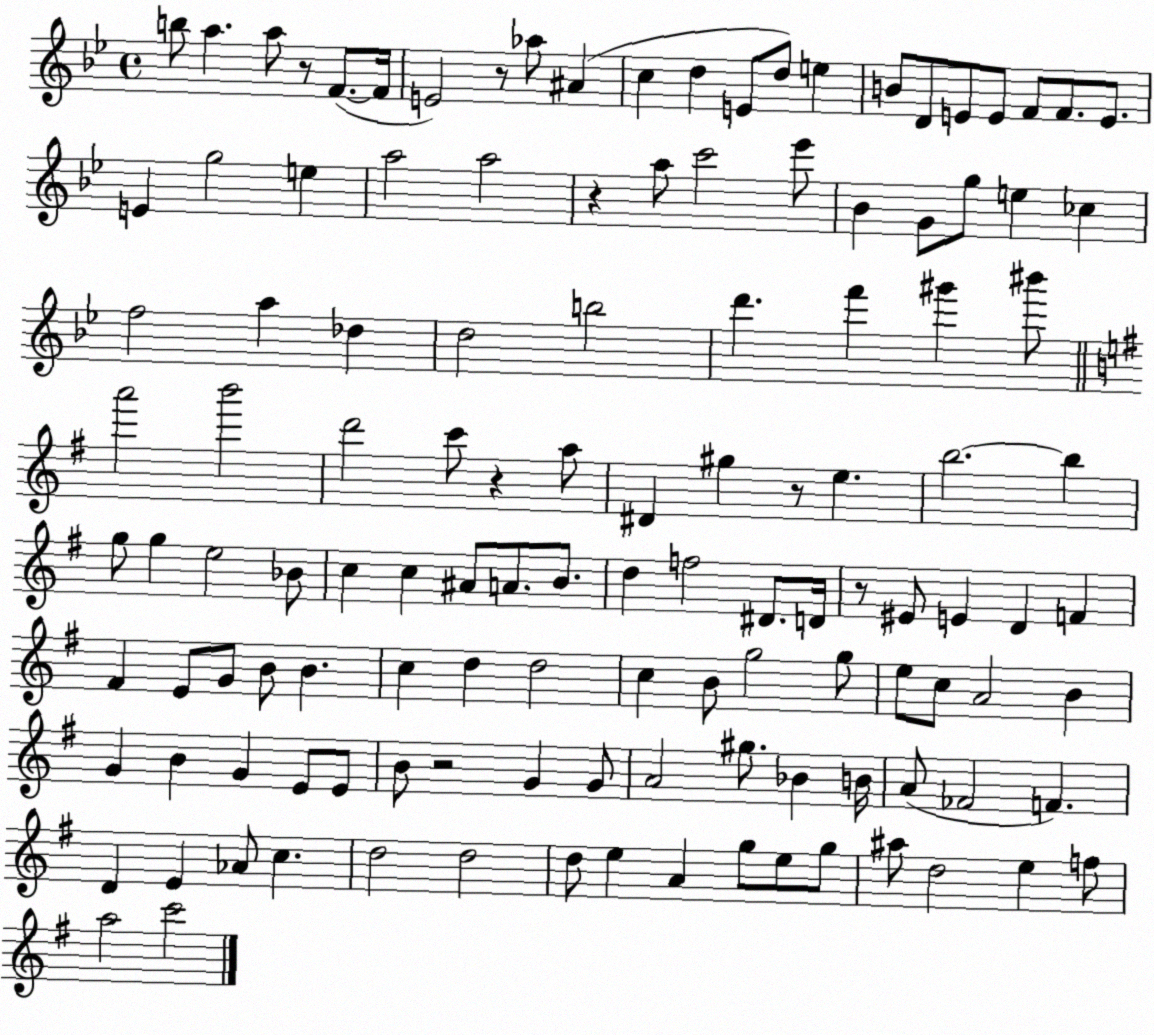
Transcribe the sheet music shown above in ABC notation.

X:1
T:
M:C
L:1/8
K:Bb
=b a3 a z (F3/2- F/2 | =E4) z _a (^A2 | c2 d2 =E d) =e2 | =B D =E =E F F3/2 =E3/2 |
=E2 g4 =e2 | a4 a4 | z2 a c'4 e' | B2 G g =e2 _c2 |
f4 a2 _d2 | d4 =b4 | d'3 f'2 ^g'2 ^b' ||
K:G
a'4 b'4 | d'4 c' z2 a | ^D2 ^g2 z e3 | b6- b2 |
g g2 e4 _B | c2 c2 ^A =A3/2 B3/2 | d2 =f4 ^D3/2 =D/2 | z ^E =E2 D2 =F2 |
F2 E G B B3 | c2 d2 d4 | c2 B g4 g | e c A4 B2 |
G2 B2 G2 E E | B z4 G2 G | A4 ^g3/2 _B2 =B/2 | (A _F4 =F3) |
D2 E2 _A c3 | d4 d4 | d e2 A2 g e g | ^a d4 e2 =f |
a4 c'4 |]